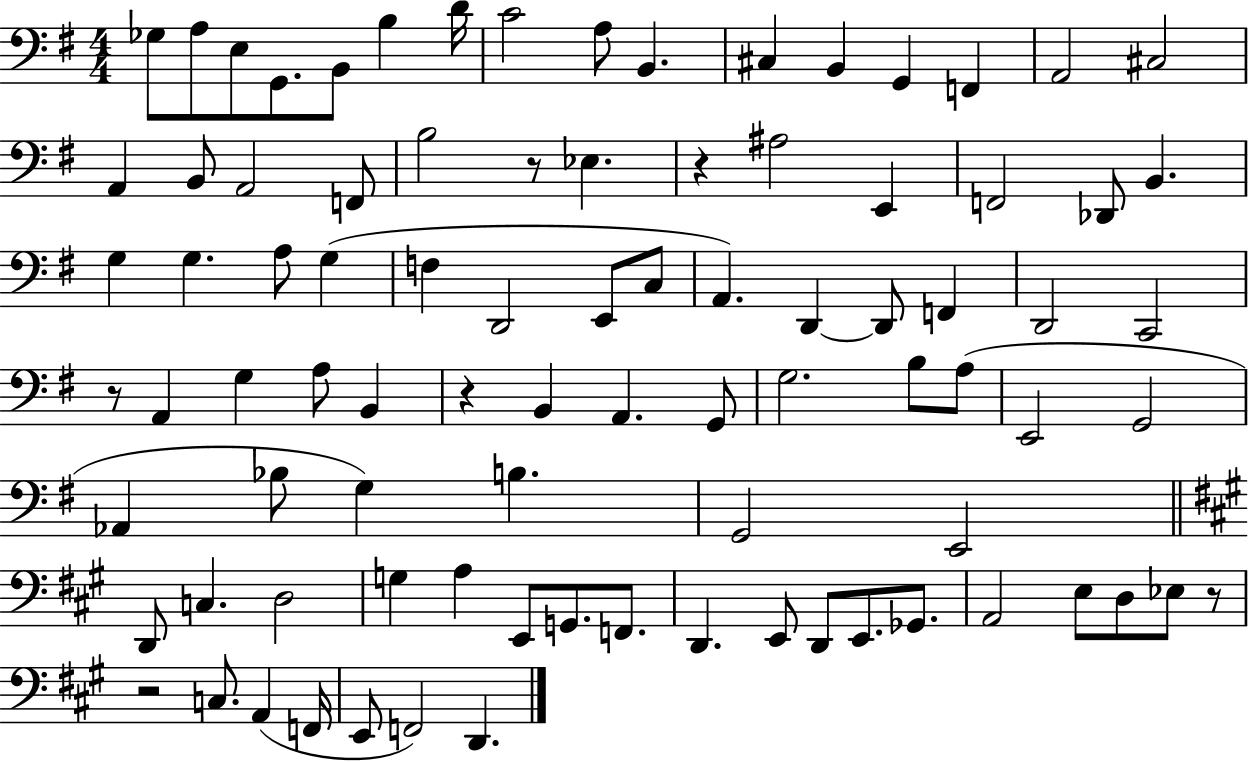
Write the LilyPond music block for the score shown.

{
  \clef bass
  \numericTimeSignature
  \time 4/4
  \key g \major
  ges8 a8 e8 g,8. b,8 b4 d'16 | c'2 a8 b,4. | cis4 b,4 g,4 f,4 | a,2 cis2 | \break a,4 b,8 a,2 f,8 | b2 r8 ees4. | r4 ais2 e,4 | f,2 des,8 b,4. | \break g4 g4. a8 g4( | f4 d,2 e,8 c8 | a,4.) d,4~ d,8 f,4 | d,2 c,2 | \break r8 a,4 g4 a8 b,4 | r4 b,4 a,4. g,8 | g2. b8 a8( | e,2 g,2 | \break aes,4 bes8 g4) b4. | g,2 e,2 | \bar "||" \break \key a \major d,8 c4. d2 | g4 a4 e,8 g,8. f,8. | d,4. e,8 d,8 e,8. ges,8. | a,2 e8 d8 ees8 r8 | \break r2 c8. a,4( f,16 | e,8 f,2) d,4. | \bar "|."
}